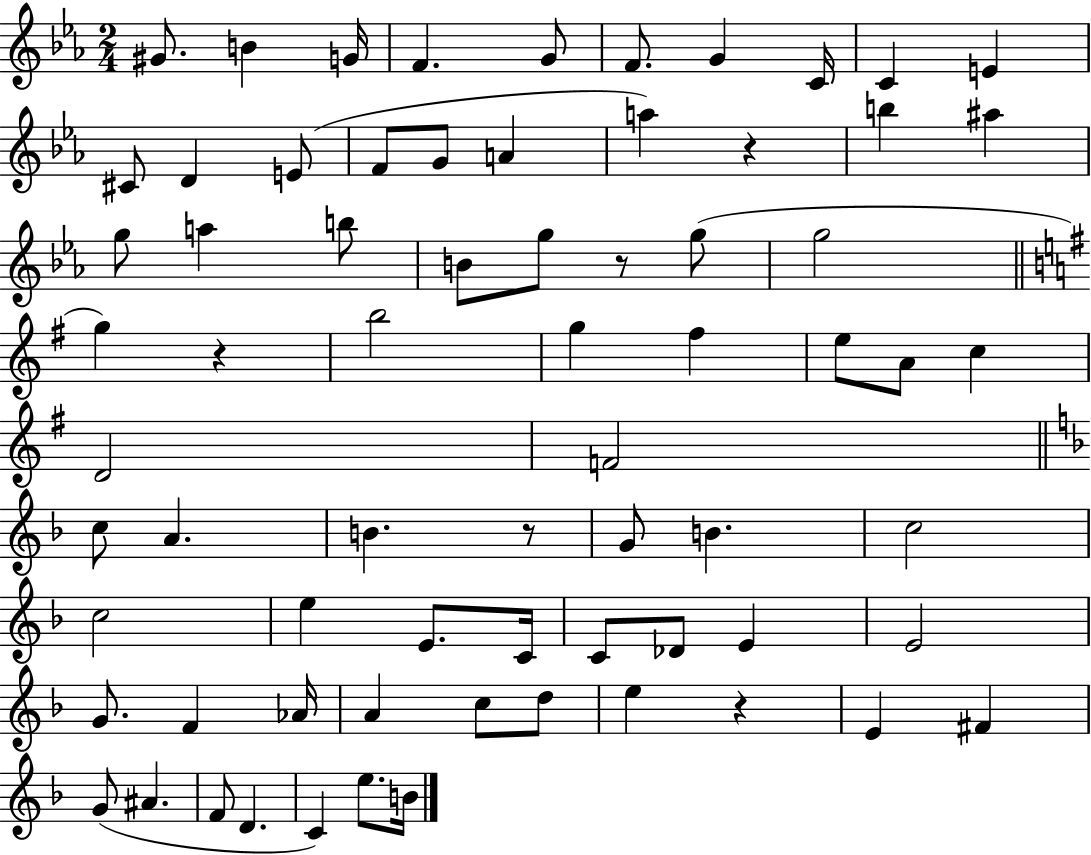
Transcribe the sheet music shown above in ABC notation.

X:1
T:
M:2/4
L:1/8
K:Eb
^G3/2 =B2 =G/2 | F3 G | F3/2 G2 C/2 | C2 =E2 |
^C D2 (=E | F G =A2 | =a2) z2 | =b2 ^a2 |
g =a2 =b | =B g z (g | g4 ||
K:Em
g2) z2 | b4 | g2 f2 | e A c2 |
D4 | =F4 ||
K:Dm
c A3 | =B3 z | G =B3 | c4 |
c4 | e2 E3/2 C/2 | C _D E2 | E4 |
G3/2 F2 _A/2 | A2 c d | e2 z2 | E2 ^F2 |
(G ^A3 | F D3 | C2) e3/2 =B/2 |]